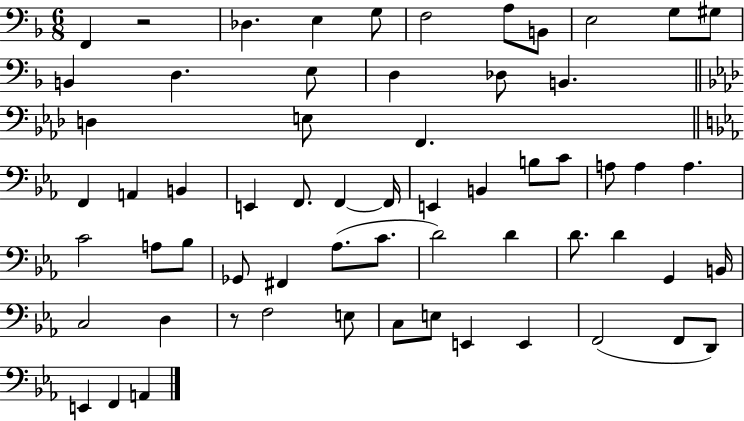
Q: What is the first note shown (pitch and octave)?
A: F2